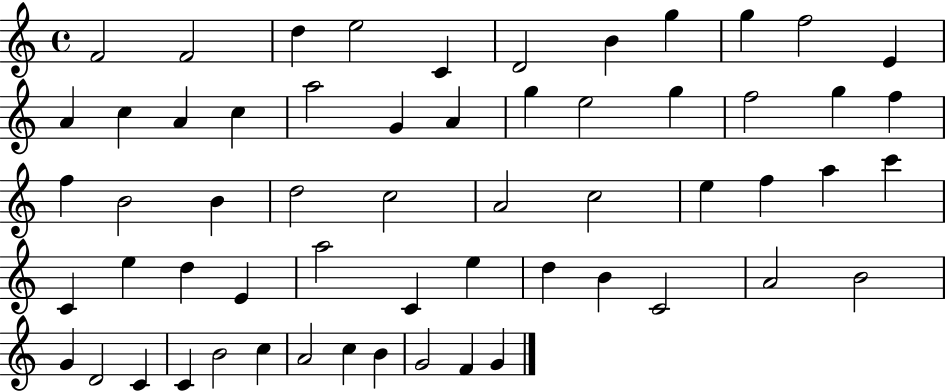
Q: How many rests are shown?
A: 0